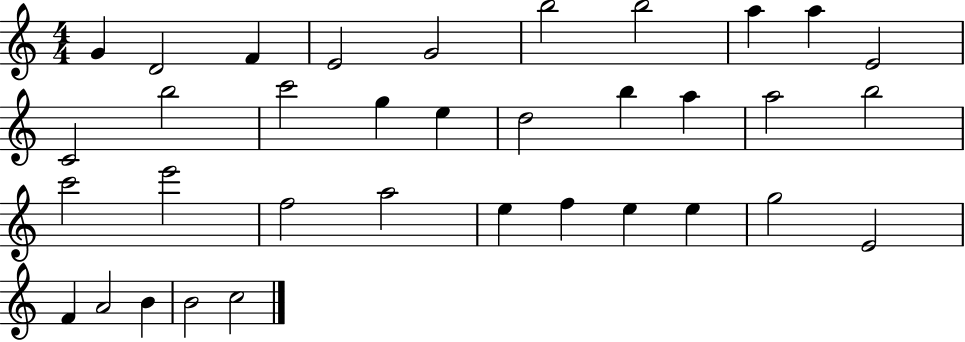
X:1
T:
M:4/4
L:1/8
K:C
G2 D4 F2 | E4 G4 | b4 b4 | a2 a2 E4 |
C4 b4 | c'4 g2 e2 | d4 b2 a2 | a4 b4 |
c'4 e'4 | f4 a4 | e2 f2 e2 e2 | g4 E4 |
F2 A4 B2 | B4 c4 |]